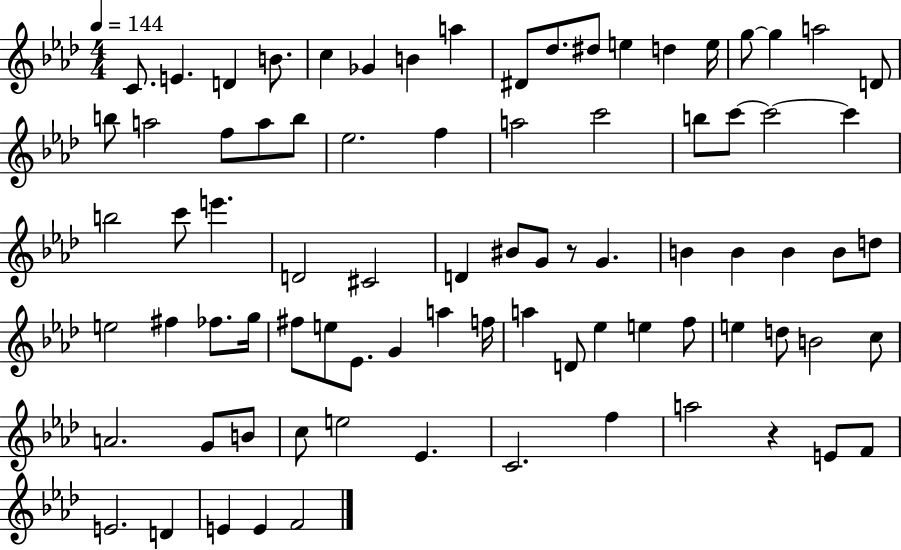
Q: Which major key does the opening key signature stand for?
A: Ab major